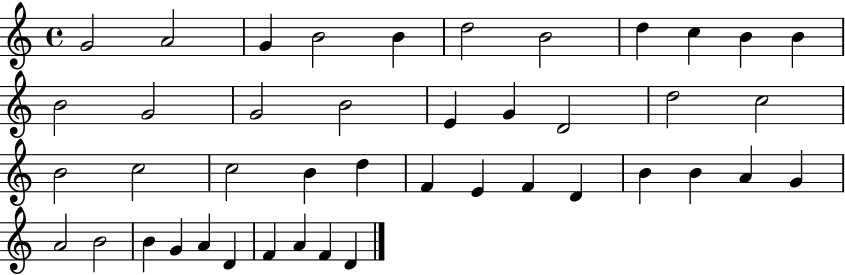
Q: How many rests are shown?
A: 0